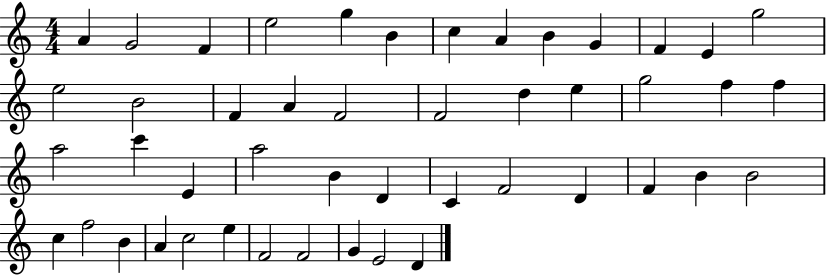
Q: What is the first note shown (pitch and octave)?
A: A4